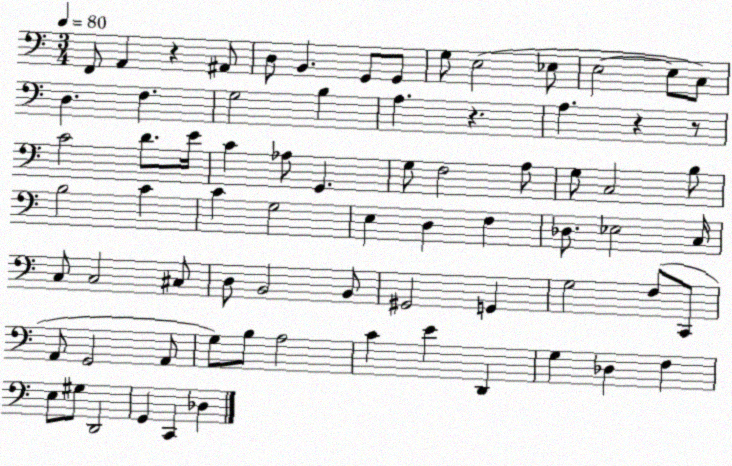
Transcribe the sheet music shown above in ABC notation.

X:1
T:
M:3/4
L:1/8
Q:1/4=80
K:C clef=bass
F,, A,,2 z2 ^A,, | D, B,,3 G,, G,, | G, (E,4 _E, | E,4- E, C,) |
D,3 F,3 | G,4 B,2 | A,3 z3 | A,3 z2 z |
C4 D3/2 E/2 | C2 _A, G,,3 | G, F,4 A, | G, C,4 B, |
B,4 C2 | C2 G,4 | E,2 D,2 F,2 | _D,3/2 _E,4 C,/2 |
C, C,4 ^C, | D, B,,4 B,, | ^G,,4 =G,,2 | G,4 (F, C,, |
A,, G,,4 A,, | G,) B, A,4 | C2 E2 D,,2 | G,2 _D,2 F,2 |
E, ^G, D,,4 | G,,2 C,,2 _D,2 |]